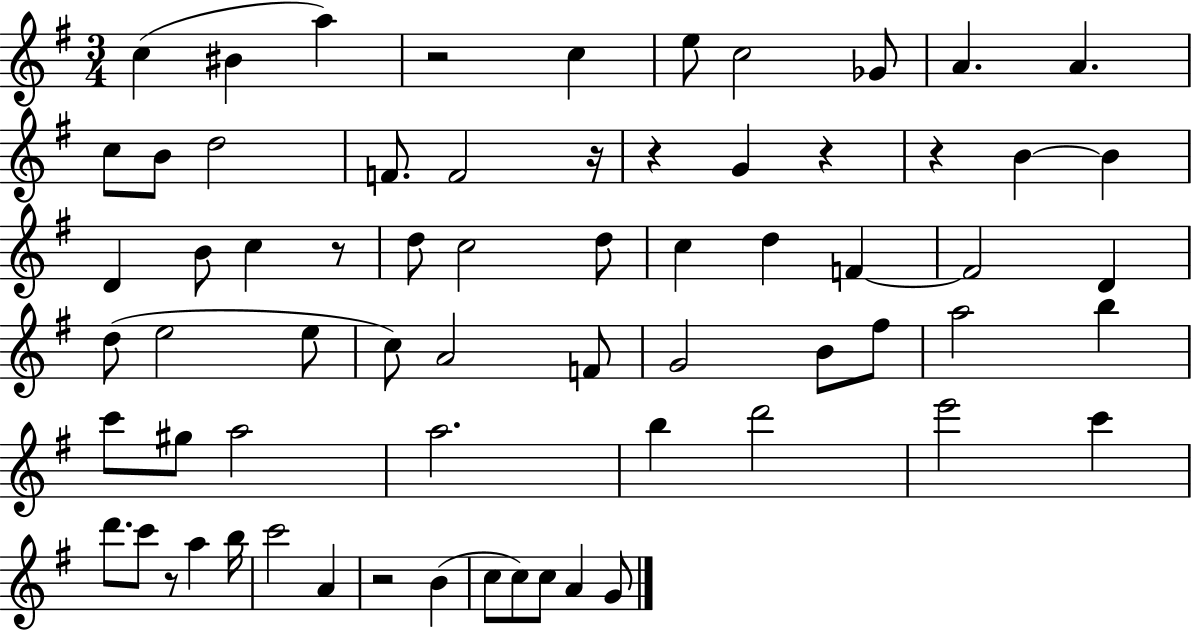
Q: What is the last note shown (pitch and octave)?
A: G4